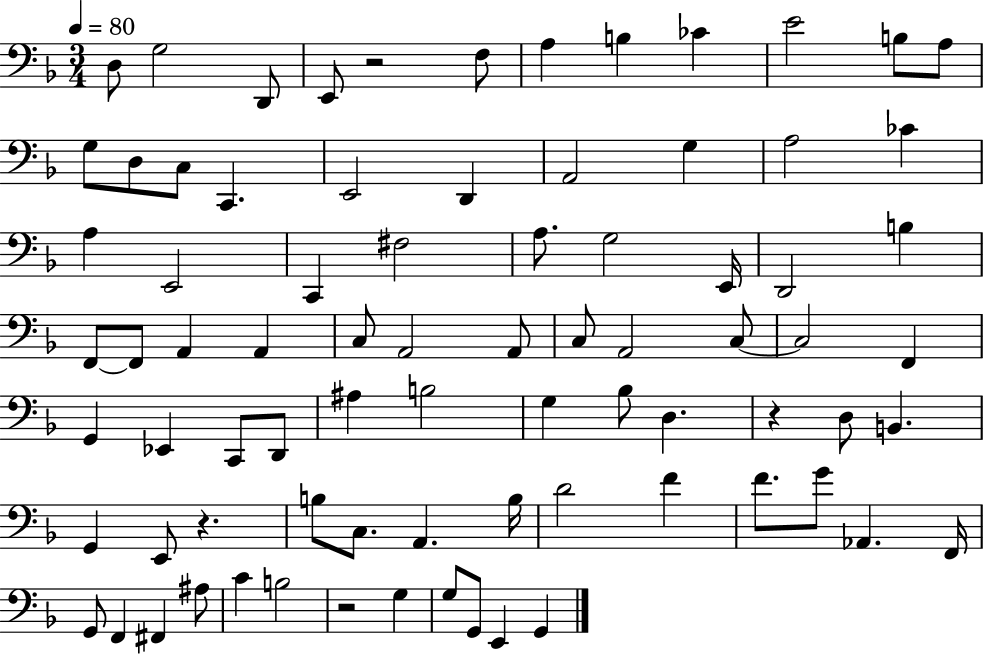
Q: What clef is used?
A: bass